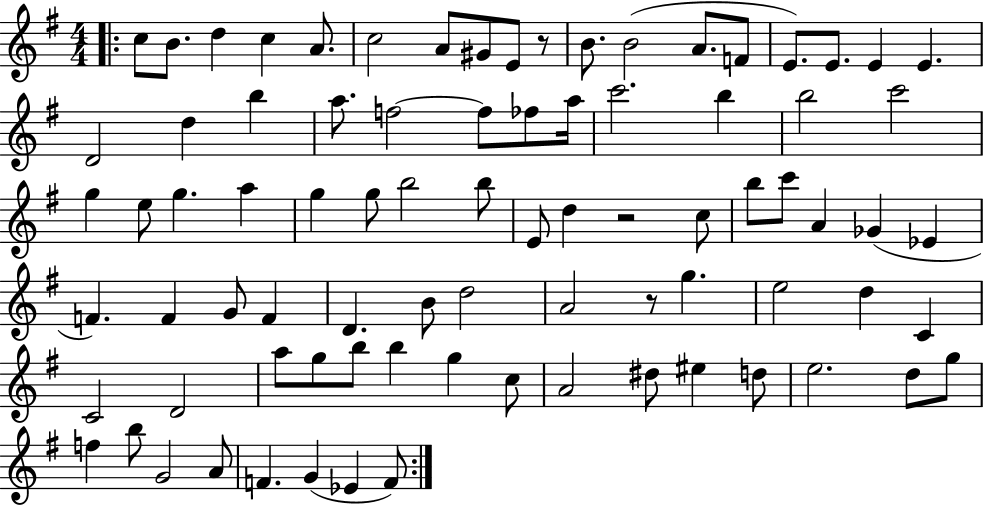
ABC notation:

X:1
T:
M:4/4
L:1/8
K:G
|: c B3/2 d2 c2 A3/2 | c4 A ^G E z | B3/2 (B4 A3/2 =F | E3/2) E3/2 E2 E3 |
D4 d2 b2 | a3/2 =f4- =f _f a/2 | c'6 b2 | b4 c'4 |
g2 e g3 a2 | g2 g b4 b | E d2 z4 c | b c' A2 (_G2 _E2 |
=F3) =F2 G =F2 | D3 B d4 | A4 z g3 | e4 d2 C2 |
C4 D4 | a g b b2 g2 c | A4 ^d ^e2 =d | e6 d g |
=f2 b G4 A | =F3 (G2 _E2 =F) :|